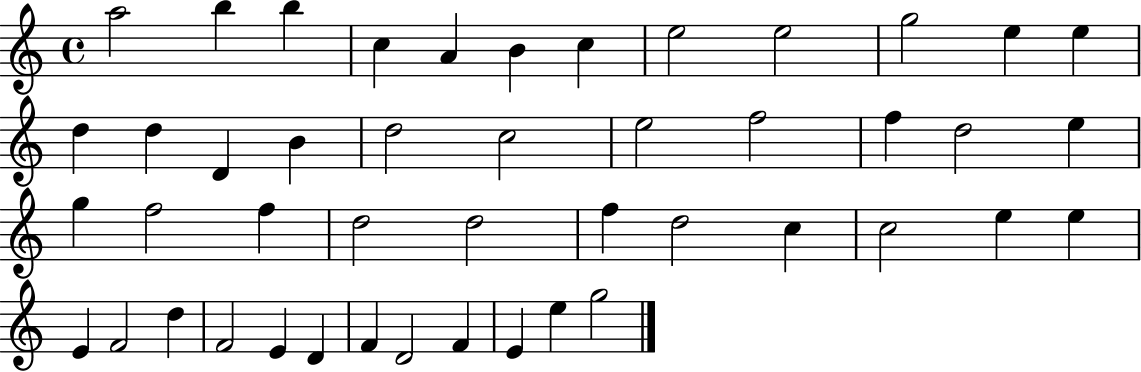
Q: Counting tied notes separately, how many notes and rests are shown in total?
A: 46